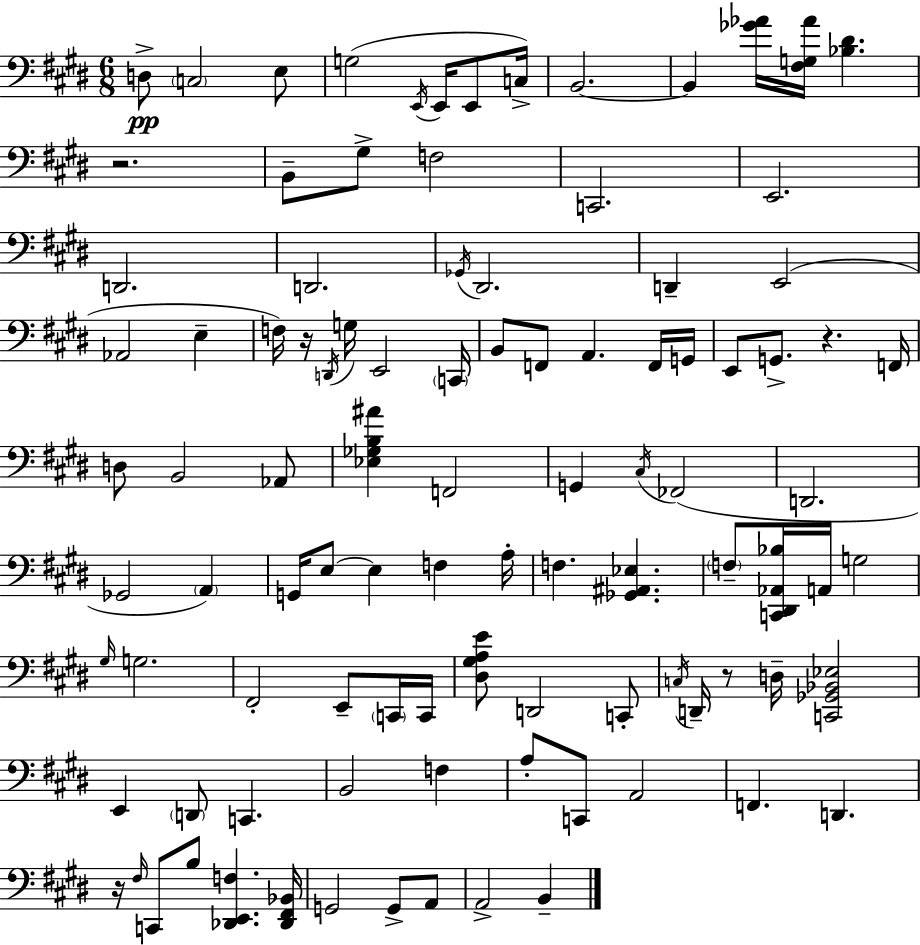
X:1
T:
M:6/8
L:1/8
K:E clef=bass
!pp!!accent!=D, =C,4 E, | (=G,4 {/E,,/2} E,,/2 E,, !accent!=C,/2) | B,,6- | B,,2 [_G_A]/2 [F,=G,_A]/2 [_B,D]3 |
z6 | !tenuto!B,, !accent!G, =F,4 | =C,,6 | E,,6 |
=D,,6 | =D,,6 | {/_G,,/2} D,,6 | !tenuto!=D,,2 (E,,4 |
_A,,4 !tenuto!E,2 | =F,/2) z/2 {/=D,,/2} =G,/2 E,,4 =C,,/2 | B,, =F,, A,,3 =F,,/2 =G,,/2 | E,, !accent!=G,,3/2 z3 =F,,/2 |
=D, B,,4 _A,, | [_E,_G,B,^A]2 =F,,4 | =G,,2 {/C,/2} (_F,,4 | =D,,6 |
_G,,4 A,,2) | =G,,/2 E,- E,2 =F,2 .A,/2 | =F,3 [_G,,^A,,_E,]3 | !tenuto!=F, [=C,,D,,_A,,_B,]/2 =A,,/2 =G,4 |
{G,/2} =G,6 | .F,,4 !tenuto!E,, =C,,/2 =C,,/2 | [D,G,A,E] =D,,4 .=C,, | {/=C,/2} !tenuto!=D,,/2 z !tenuto!=D,/2 [=C,,_G,,_B,,_E,]4 |
E,,2 =D,, =C,,3 | B,,4 =F,2 | .A, =C,, A,,4 | =F,,3 =D,,3 |
z/2 {F,/2} =C,, B, [_D,,E,,=F,]3 [_D,,^F,,_B,,]/2 | =G,,4 !accent!=G,, A,, | !accent!A,,4 !tenuto!B,,2 |]